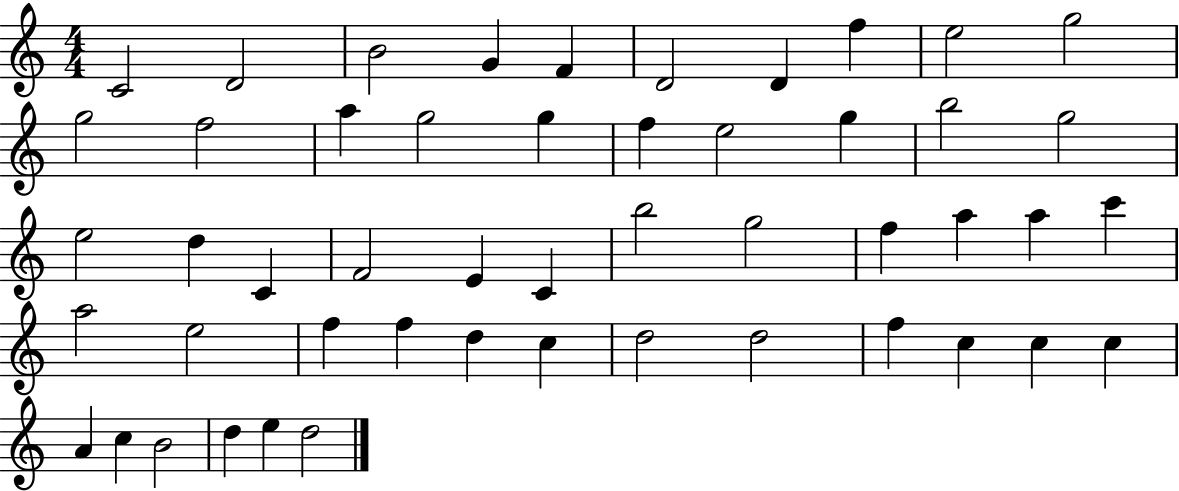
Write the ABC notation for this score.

X:1
T:
M:4/4
L:1/8
K:C
C4 D4 | B4 G2 F2 | D4 D2 f2 | e4 g4 |
g4 f4 | a2 g4 g2 | f2 e4 g2 | b4 g4 |
e4 d2 C2 | F4 E2 C2 | b4 g4 | f2 a2 a2 c'2 |
a4 e4 | f2 f2 d2 c2 | d4 d4 | f2 c2 c2 c2 |
A2 c2 B4 | d2 e2 d4 |]